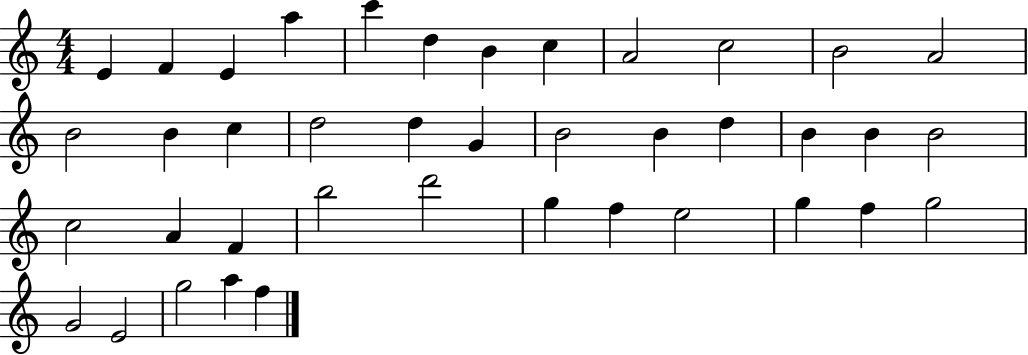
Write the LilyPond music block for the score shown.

{
  \clef treble
  \numericTimeSignature
  \time 4/4
  \key c \major
  e'4 f'4 e'4 a''4 | c'''4 d''4 b'4 c''4 | a'2 c''2 | b'2 a'2 | \break b'2 b'4 c''4 | d''2 d''4 g'4 | b'2 b'4 d''4 | b'4 b'4 b'2 | \break c''2 a'4 f'4 | b''2 d'''2 | g''4 f''4 e''2 | g''4 f''4 g''2 | \break g'2 e'2 | g''2 a''4 f''4 | \bar "|."
}